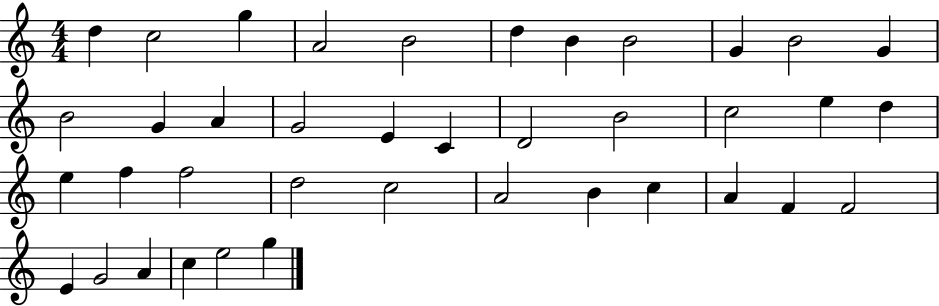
D5/q C5/h G5/q A4/h B4/h D5/q B4/q B4/h G4/q B4/h G4/q B4/h G4/q A4/q G4/h E4/q C4/q D4/h B4/h C5/h E5/q D5/q E5/q F5/q F5/h D5/h C5/h A4/h B4/q C5/q A4/q F4/q F4/h E4/q G4/h A4/q C5/q E5/h G5/q